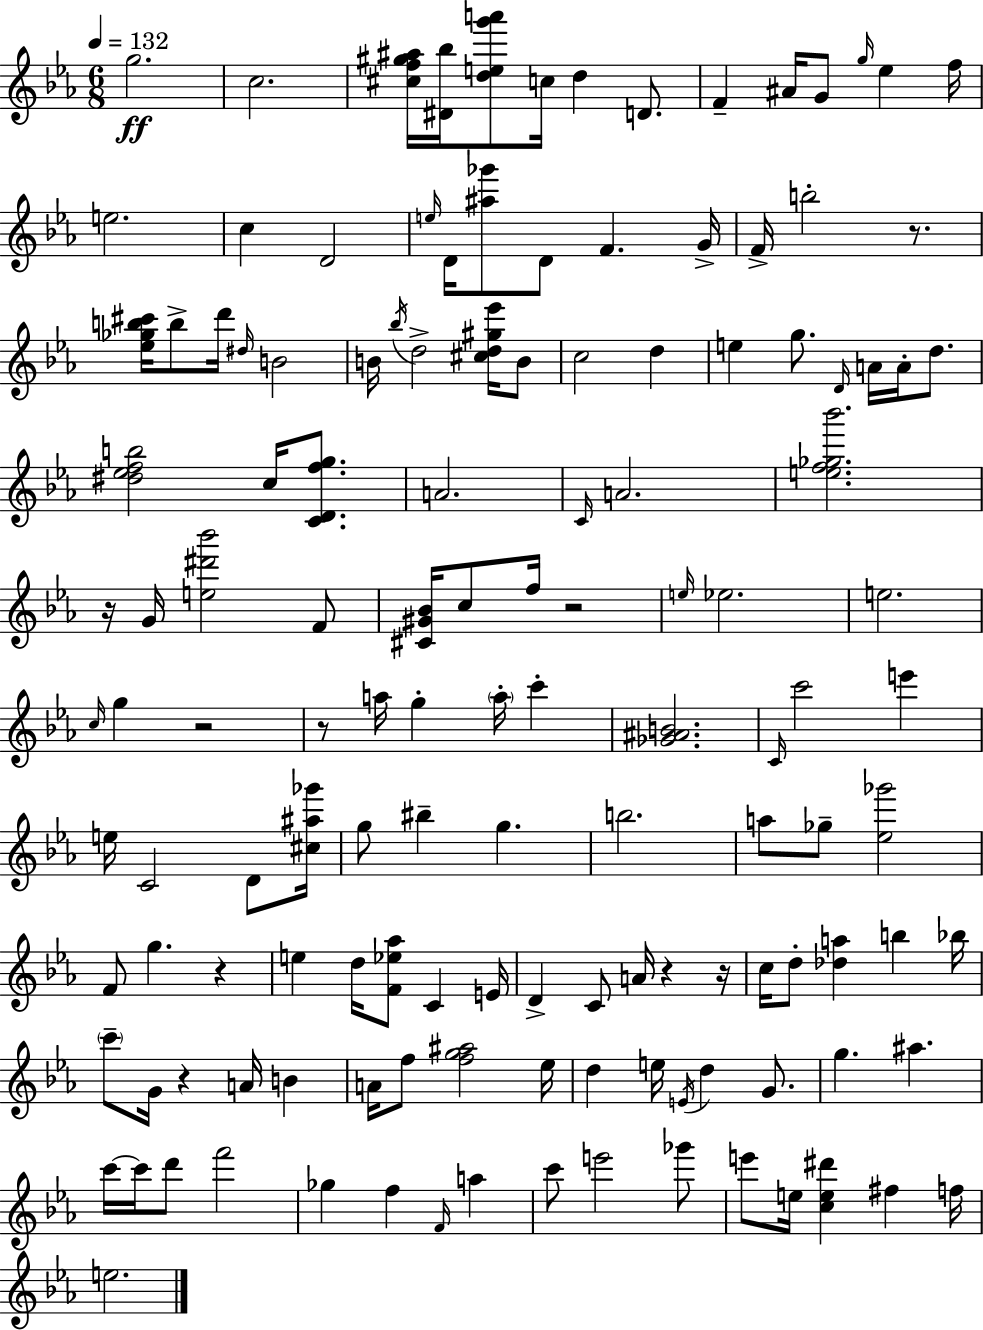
X:1
T:
M:6/8
L:1/8
Q:1/4=132
K:Eb
!ff!g6 | c6 | [^cf^g^a]/2 [^Db]/2 [=d=e=g'=a'] =c/2 =d2 =D3/2 | !tenuto!F2 ^A/2 G {g/2} e2 f/2 |
=e6 | c2 D4 | {=e/2} D/2 [^a_g'] D F3 !accent!=G/2 | !accent!F/2 .=b4 z3/2 |
[e_g=b^c']/2 !accent!=b d'/2 {^d/2} =B4 | =B/2 {/_b/2} !accent!d4 [^cd^ge']/2 =B | c4 d2 | =e2 g3/2 {D/2} =A/2 .=A/2 d3/2 |
[^def=b]4 c/2 [C=Dfg]3/2 | =A6 | {C/2} =A6 | [=ef_gb']6 |
z/2 G/2 [=e^d'b']4 F | [^C^GB]/2 =c f/2 z4 | {=e/2} _e6 | =e6 |
{c/2} g2 z4 | z =a/2 .g2 .=a/2 .c'2 | [_G^A=B]6 | {C/2} c'4 =e'2 |
=e/2 C4 D [^c^a_g']/2 | g !tenuto!^b2 g3 | =b6 | =a !tenuto!_g [e_g']4 |
F g3 z2 | =e2 d/2 [F_ea] C2 =E/2 | !accent!D2 C =A/2 z2 z/2 | c/2 .d [_d=a]2 =b2 _b/2 |
!tenuto!c' G/2 z2 =A/2 =B2 | =A/2 f [fg^a]4 e/2 | d2 =e/2 {/=E/2} d2 G3/2 | g3 ^a3 |
c'/2- c'/2 d' f'4 | _g2 f2 {F/2} =a2 | c' =e'4 _g' | =e' =e/2 [c=e^d']2 ^f2 =f/2 |
=e6 |]